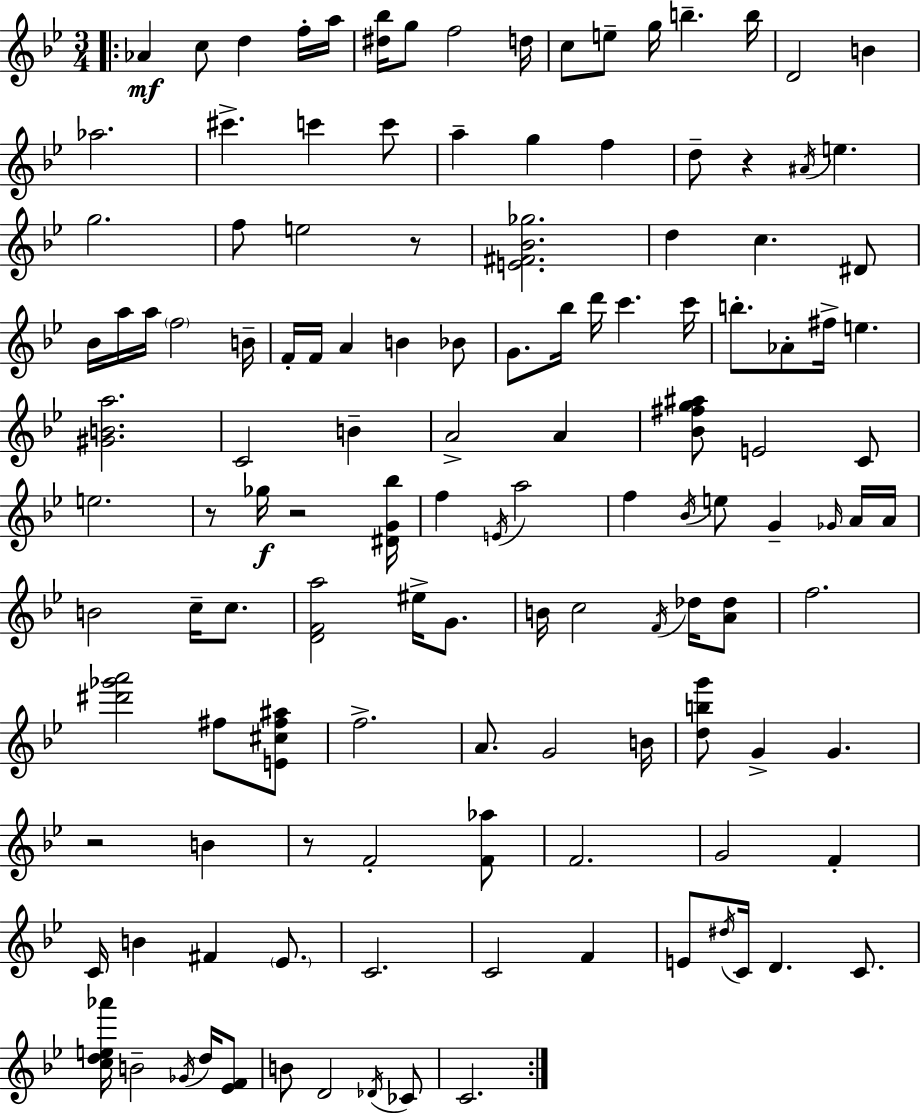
{
  \clef treble
  \numericTimeSignature
  \time 3/4
  \key g \minor
  \repeat volta 2 { \bar ".|:" aes'4\mf c''8 d''4 f''16-. a''16 | <dis'' bes''>16 g''8 f''2 d''16 | c''8 e''8-- g''16 b''4.-- b''16 | d'2 b'4 | \break aes''2. | cis'''4.-> c'''4 c'''8 | a''4-- g''4 f''4 | d''8-- r4 \acciaccatura { ais'16 } e''4. | \break g''2. | f''8 e''2 r8 | <e' fis' bes' ges''>2. | d''4 c''4. dis'8 | \break bes'16 a''16 a''16 \parenthesize f''2 b'16-- | f'16-. f'16 a'4 b'4 bes'8 | g'8. bes''16 d'''16 c'''4. c'''16 | b''8.-. aes'8-. fis''16-> e''4. | \break <gis' b' a''>2. | c'2 b'4-- | a'2-> a'4 | <bes' fis'' g'' ais''>8 e'2 c'8 | \break e''2. | r8 ges''16\f r2 <dis' g' bes''>16 | f''4 \acciaccatura { e'16 } a''2 | f''4 \acciaccatura { bes'16 } e''8 g'4-- \grace { ges'16 } a'16 a'16 | \break b'2 c''16-- c''8. | <d' f' a''>2 eis''16-> g'8. | b'16 c''2 \acciaccatura { f'16 } des''16 <a' des''>8 | f''2. | \break <dis''' ges''' a'''>2 fis''8 <e' cis'' fis'' ais''>8 | f''2.-> | a'8. g'2 b'16 | <d'' b'' g'''>8 g'4-> g'4. | \break r2 b'4 | r8 f'2-. <f' aes''>8 | f'2. | g'2 f'4-. | \break c'16 b'4 fis'4 \parenthesize ees'8. | c'2. | c'2 f'4 | e'8 \acciaccatura { dis''16 } c'16 d'4. c'8. | \break <c'' d'' e'' aes'''>16 b'2-- \acciaccatura { ges'16 } d''16 <ees' f'>8 | b'8 d'2 \acciaccatura { des'16 } ces'8 | c'2. | }
}